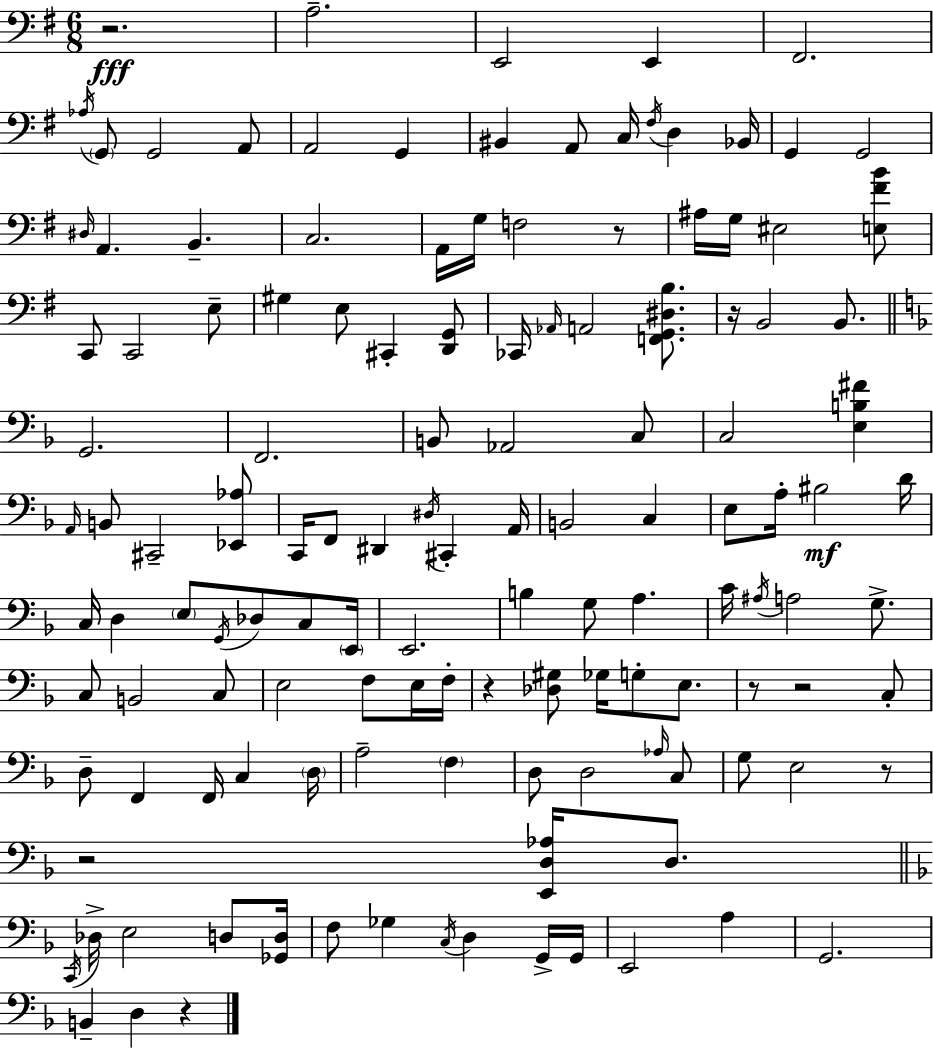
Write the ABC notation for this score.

X:1
T:
M:6/8
L:1/8
K:G clef=bass
!fff!z6 | !tenuto!A,6 | E,,4 E,,2 | F,,6 |
{/_A,/2} G,, G,,4 =A,, | A,,4 G,,2 | ^B,,2 A,, C,/2 {/F,/2} D,2 _B,,/2 | G,,2 G,,4 |
{^D,/2} A,,3 !tenuto!B,,3 | C,6 | A,,/2 G,/2 =F,4 z | ^A,/2 G,/2 ^E,4 [=E,FB] |
C,, C,,4 !tenuto!E, | ^G,2 E, .^C,,2 [D,,=G,,] | _C,,/2 {_A,,/2} =A,,4 [=F,,G,,^D,B,]3/2 | z/2 B,,4 B,,3/2 ||
K:F clef=bass
G,,6 | F,,6 | =B,, _A,,4 C, | C,4 [E,=B,^F]2 |
{A,,/2} =B,, !tenuto!^C,,4 [_E,,_A,] | C,,/2 F,, ^D,,2 {/^D,/2} .^C,,2 A,,/2 | =B,,4 C,2 | E, .A,/2 !mf!^B,4 D/2 |
C,/2 D,2 E, {/G,,/2} _D, C, E,,/2 | E,,6 | =B,2 G, A,3 | C/2 {/^A,/2} =A,4 !accent!G,3/2 |
C, =B,,4 C, | E,4 F, E,/2 .F,/2 | z2 [_D,^G,] _G,/2 .=G, E,3/2 | z z4 .C, |
!tenuto!D, F,,2 F,,/2 C,2 D,/2 | !tenuto!A,4 F,2 | D, D,4 {_A,/2} C, | G, E,4 z |
z4 [E,,D,_A,]/2 D,3/2 ||
K:F clef=bass
{/C,,/2} !accent!_D,/2 E,4 =D, [_G,,=D,]/2 | F, _G,2 {/C,/2} D,2 !accent!=G,,/2 =G,,/2 | E,,4 A,2 | G,,6 |
!tenuto!=B,,2 D,2 z2 |]